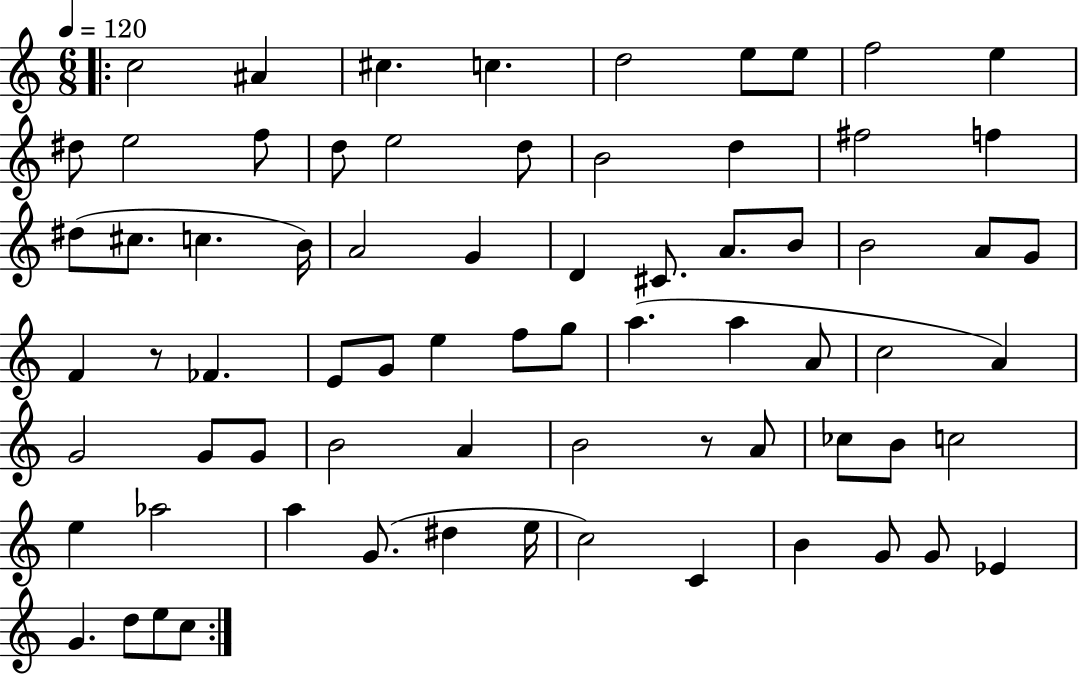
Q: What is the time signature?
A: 6/8